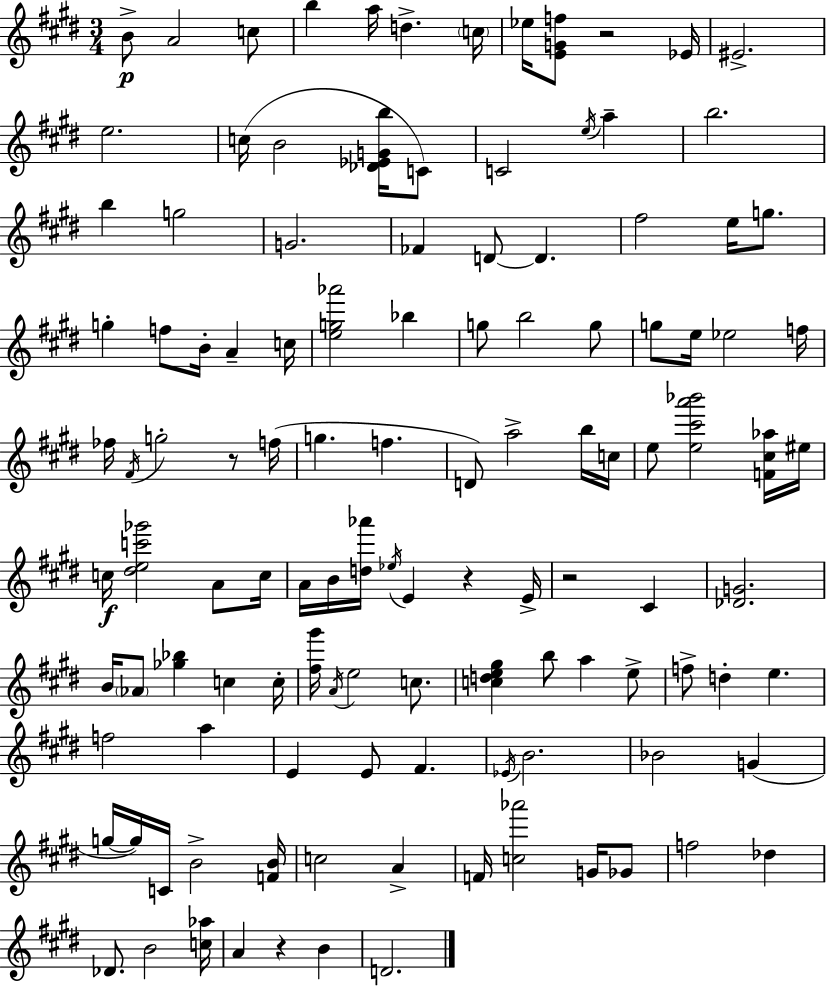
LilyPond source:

{
  \clef treble
  \numericTimeSignature
  \time 3/4
  \key e \major
  b'8->\p a'2 c''8 | b''4 a''16 d''4.-> \parenthesize c''16 | ees''16 <e' g' f''>8 r2 ees'16 | eis'2.-> | \break e''2. | c''16( b'2 <des' ees' g' b''>16 c'8) | c'2 \acciaccatura { e''16 } a''4-- | b''2. | \break b''4 g''2 | g'2. | fes'4 d'8~ d'4. | fis''2 e''16 g''8. | \break g''4-. f''8 b'16-. a'4-- c''16 | <e'' g'' aes'''>2 bes''4 | g''8 b''2 g''8 | g''8 e''16 ees''2 f''16 | \break fes''16 \acciaccatura { fis'16 } g''2-. r8 f''16( | g''4. f''4. | d'8) a''2-> b''16 c''16 | e''8 <e'' cis''' a''' bes'''>2 <f' cis'' aes''>16 eis''16 | \break c''16\f <dis'' e'' c''' ges'''>2 a'8 c''16 | a'16 b'16 <d'' aes'''>16 \acciaccatura { ees''16 } e'4 r4 e'16-> | r2 cis'4 | <des' g'>2. | \break b'16 \parenthesize aes'8 <ges'' bes''>4 c''4 c''16-. | <fis'' gis'''>16 \acciaccatura { a'16 } e''2 c''8. | <c'' d'' e'' gis''>4 b''8 a''4 e''8-> | f''8-> d''4-. e''4. | \break f''2 a''4 | e'4 e'8 fis'4. | \acciaccatura { ees'16 } b'2. | bes'2 g'4( | \break g''16~ g''16) c'16 b'2-> <f' b'>16 | c''2 a'4-> | f'16 <c'' aes'''>2 g'16 ges'8 | f''2 des''4 | \break des'8. b'2 <c'' aes''>16 | a'4 r4 b'4 | d'2. | \bar "|."
}